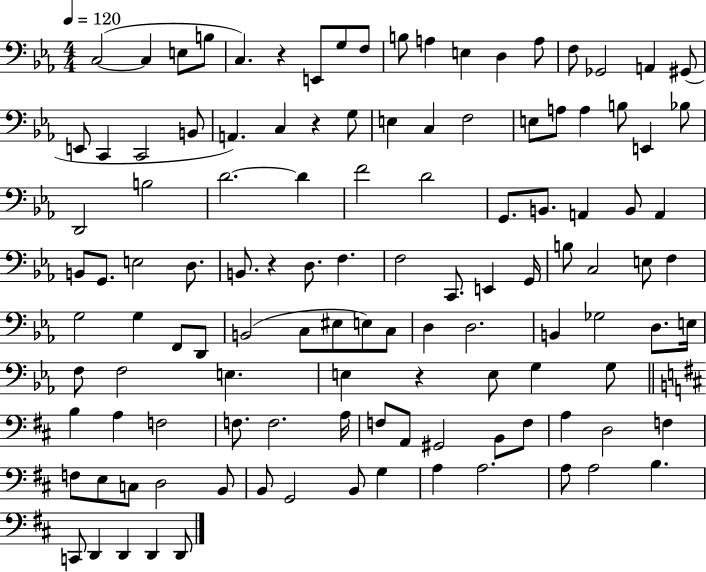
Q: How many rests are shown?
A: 4